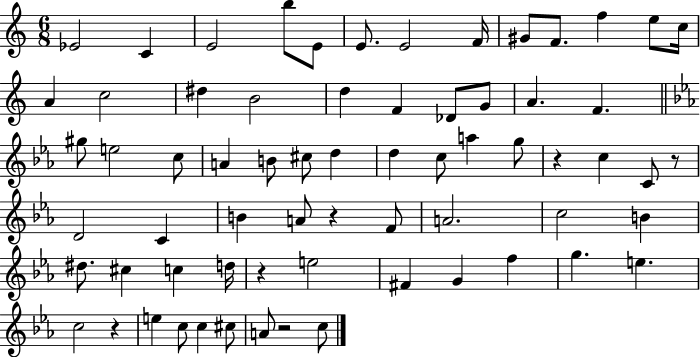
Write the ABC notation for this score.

X:1
T:
M:6/8
L:1/8
K:C
_E4 C2 | E4 b E | E3/2 E4 F/2 | ^G F3/2 f2 e c/2 |
A2 c4 | ^d2 B4 | d2 F2 _D G | A3 F3 ||
K:Cm
^g =e4 c | =A2 =B ^c d2 | d2 c =a2 g | z2 c2 C z |
D4 C2 | =B2 =A z2 F | =A6 | c4 =B2 |
^d3/2 ^c2 =c2 =d/2 | z2 =e4 | ^F2 G2 =f2 | g3 =e3 |
c4 z2 | =e2 c c2 ^c | =A z4 c |]